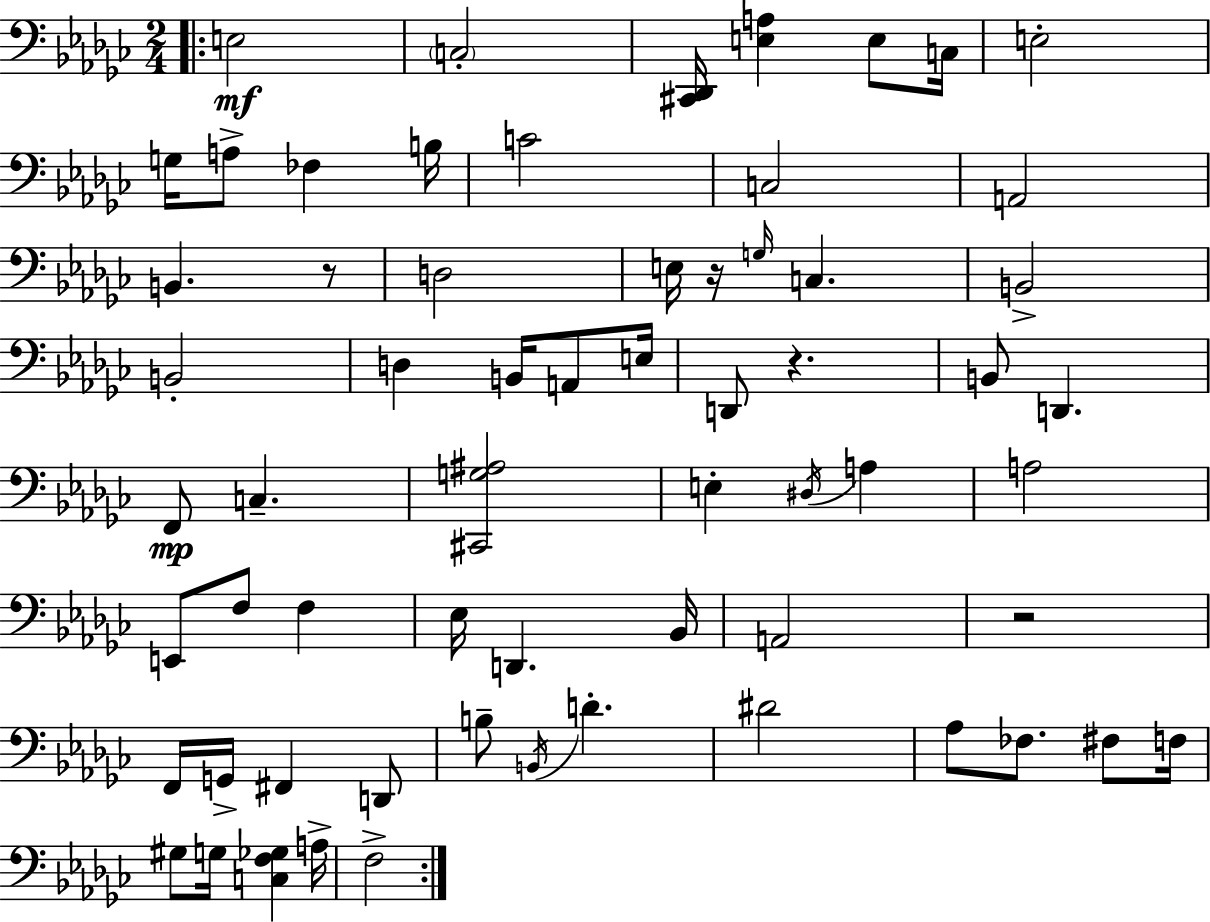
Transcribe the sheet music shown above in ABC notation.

X:1
T:
M:2/4
L:1/8
K:Ebm clef=bass
|: !mf!=E,4 | .=C,4 | [^C,,D,,]/2 [=E,=A,]2 =E, =C,/2 | .=E,4 |
=G,/2 !accent!=A, _F,2 =B,/2 | =C4 | =C,4 | =A,,4 |
=B,,3 z | =D,4 | =E,/2 z/2 {=G,/2} =C,3 | !accent!=B,,4 |
.=B,,4 | =D,2 =B,,/2 =A,, =E,/2 | =D,, z3 | =B,, =D,,3 |
!mp!F,, !tenuto!=C,3 | [^C,,=G,^A,]4 | .=E,2 {/^D,/2} =A,2 | =A,4 |
=E,, F, F,2 | E,/2 =D,,3 B,,/2 | =A,,4 | z4 |
F,,/2 !accent!=G,,/2 ^F,,2 =D,, | !tenuto!=B, {/=B,,/2} .=D3 | ^D4 | A, _F,3/2 ^F, =F,/2 |
^G, =G,/2 [=C,F,_G,]2 !accent!=A,/2 | !accent!F,4 :|